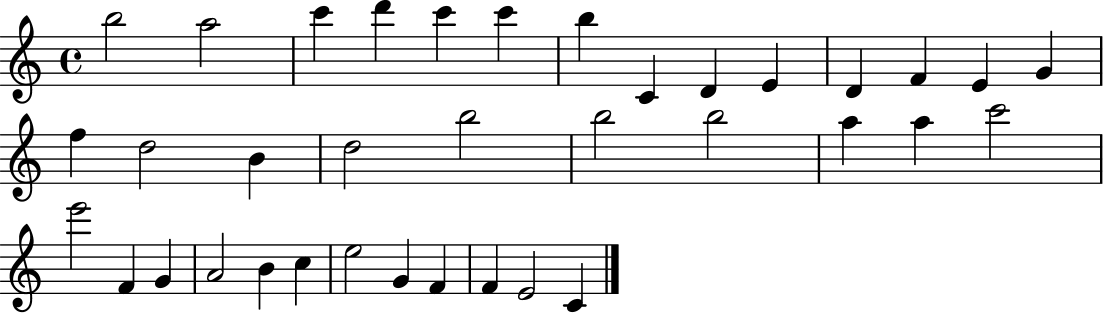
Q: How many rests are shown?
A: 0